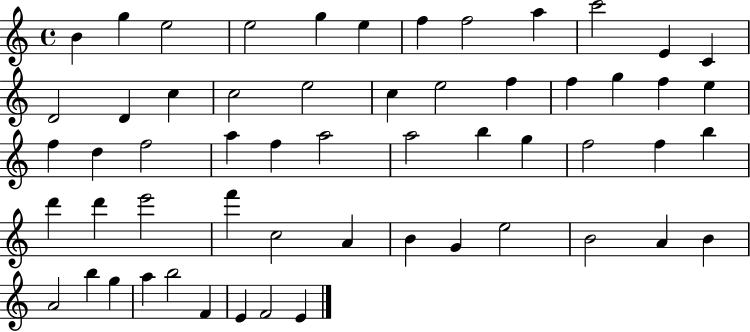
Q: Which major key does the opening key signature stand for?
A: C major